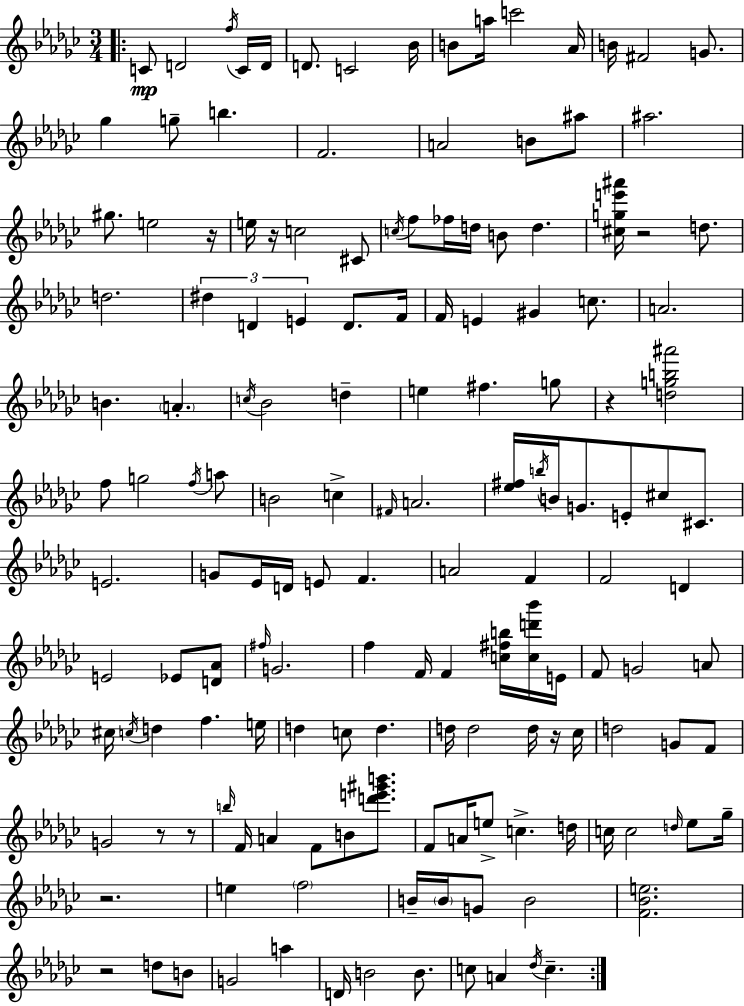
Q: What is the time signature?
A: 3/4